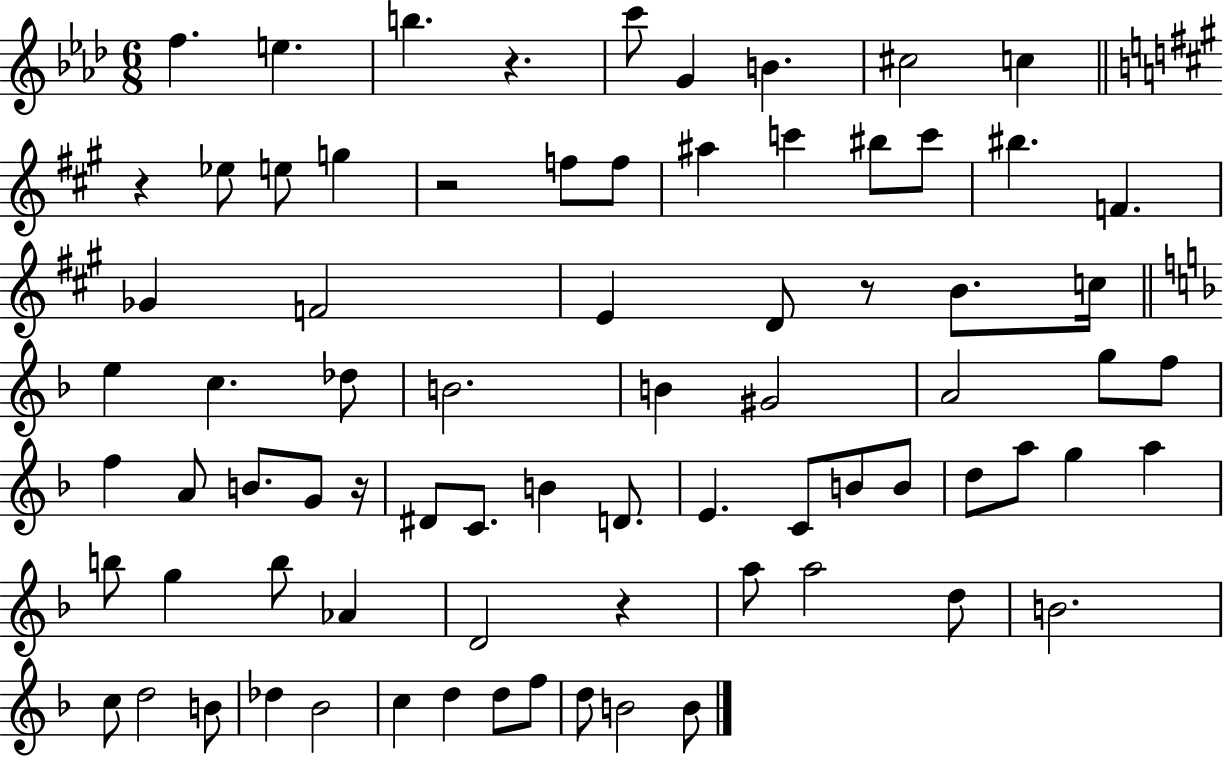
{
  \clef treble
  \numericTimeSignature
  \time 6/8
  \key aes \major
  f''4. e''4. | b''4. r4. | c'''8 g'4 b'4. | cis''2 c''4 | \break \bar "||" \break \key a \major r4 ees''8 e''8 g''4 | r2 f''8 f''8 | ais''4 c'''4 bis''8 c'''8 | bis''4. f'4. | \break ges'4 f'2 | e'4 d'8 r8 b'8. c''16 | \bar "||" \break \key d \minor e''4 c''4. des''8 | b'2. | b'4 gis'2 | a'2 g''8 f''8 | \break f''4 a'8 b'8. g'8 r16 | dis'8 c'8. b'4 d'8. | e'4. c'8 b'8 b'8 | d''8 a''8 g''4 a''4 | \break b''8 g''4 b''8 aes'4 | d'2 r4 | a''8 a''2 d''8 | b'2. | \break c''8 d''2 b'8 | des''4 bes'2 | c''4 d''4 d''8 f''8 | d''8 b'2 b'8 | \break \bar "|."
}